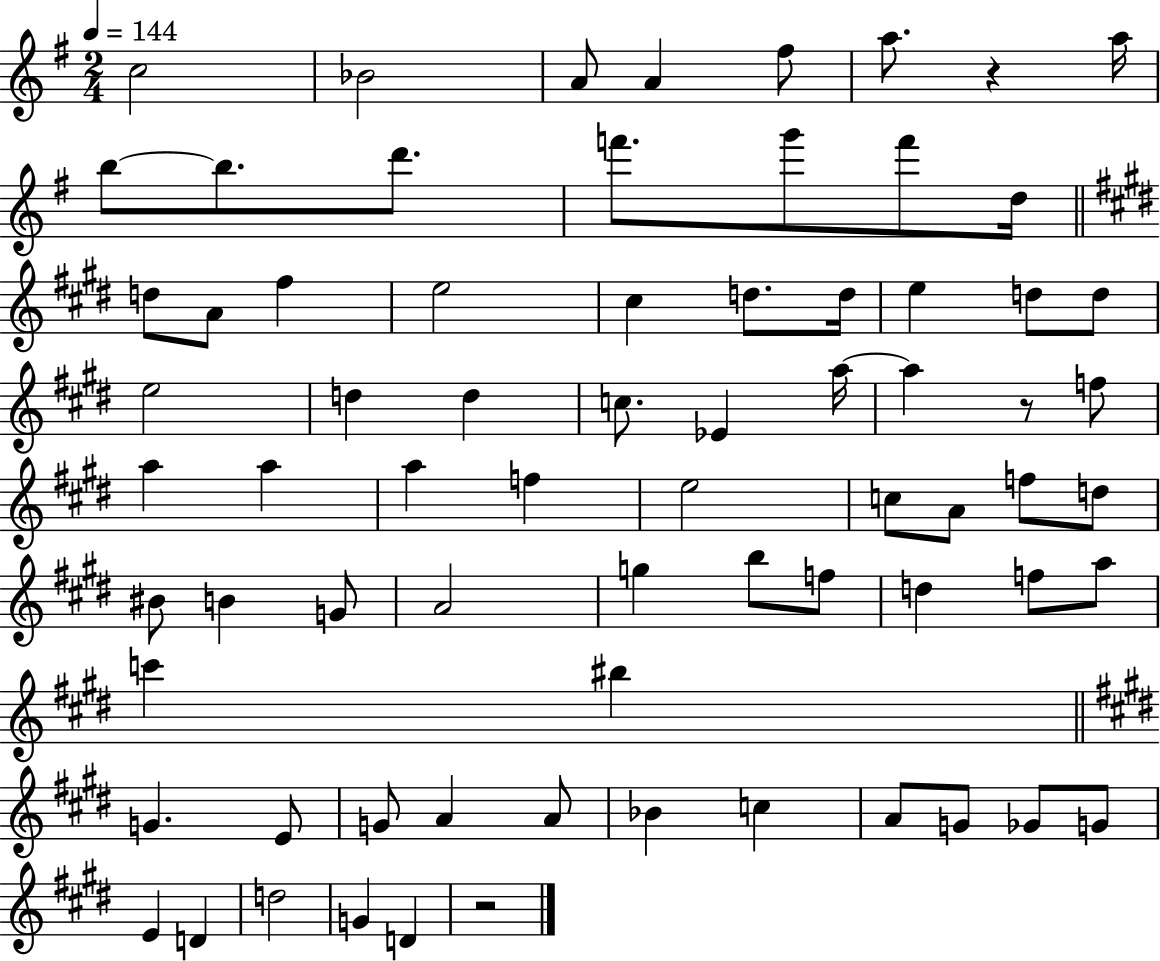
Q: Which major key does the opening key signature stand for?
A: G major